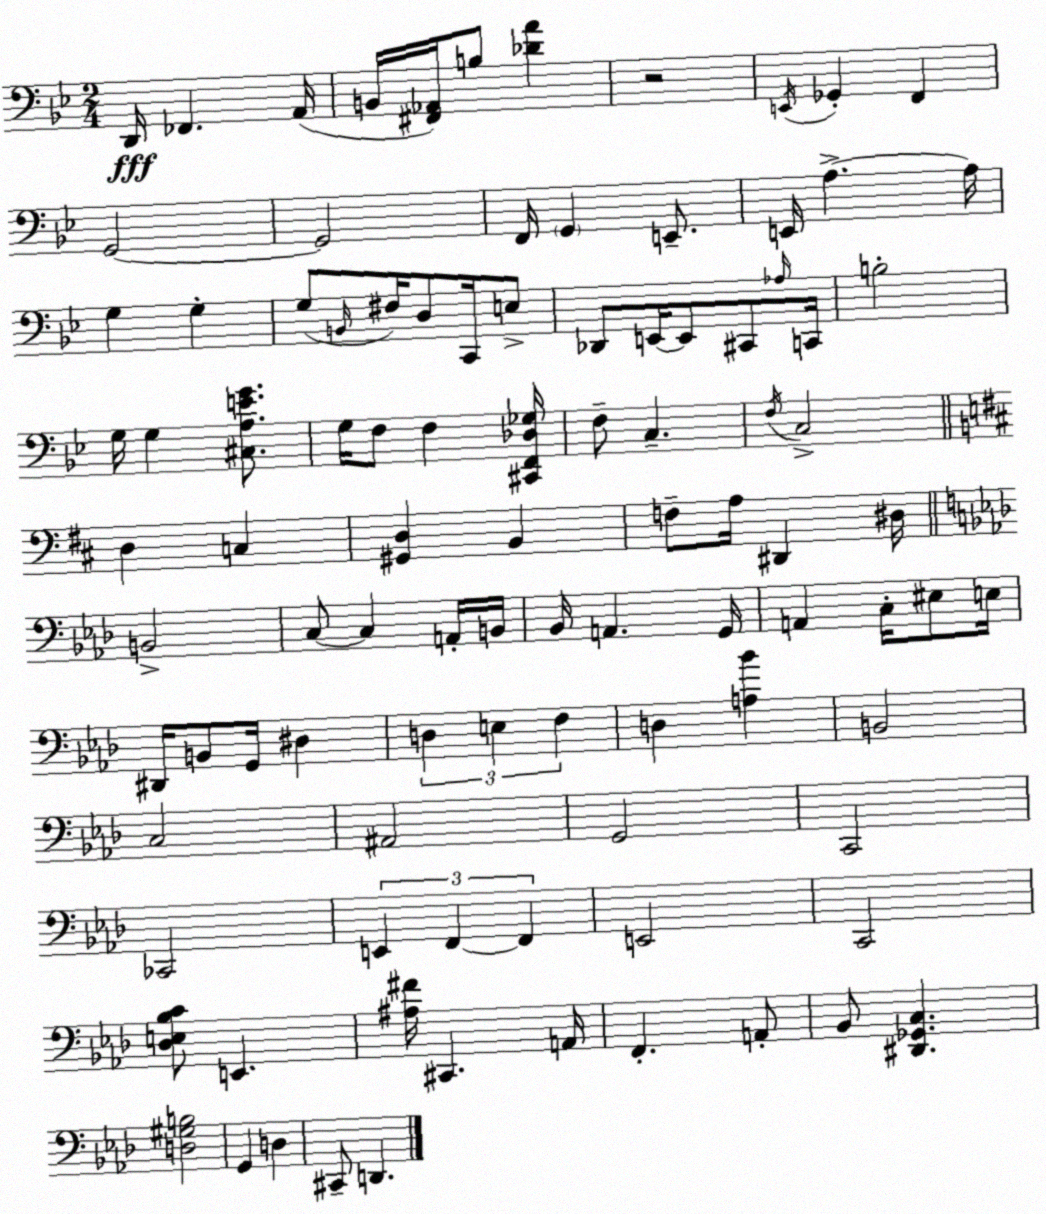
X:1
T:
M:2/4
L:1/8
K:Gm clef=bass
!fff!D,,/2 _F,,3 (A,,/2 | =B,,/2 [^F,,_A,,]/2) =B, [_D=A]2 | z4 | {/=E,,/2} ._G,,2 F,,2 |
G,,4- | G,,4 | F,,/2 G,,2 !tenuto!=E,,3/2 | =E,,/2 !accent!A,3- A,/2 |
G,2 .G,2 | (G, {=B,,/2} ^F,/2) D, C,,/2 !accent!=E, | _D,, =E,,/2- =E,, ^C,, {_A,/2} =C,,/2 | .=B,4 |
G,/2 G,2 [^C,A,=EG]3/2 | G,/2 F, F,2 [^C,,F,,_D,_G,]/2 | !tenuto!F, !tenuto!C,3 | {/F,/2} !accent!C,4 ||
K:D clef=bass
D,2 =C,2 | [^G,,D,]2 B,,2 | !tenuto!=F, A,/2 ^D,,2 ^D,/2 ||
K:Fm clef=bass
!accent!=B,,4 | C,- C,2 .=A,,/2 =B,,/2 | B,,/2 =A,,3 G,,/2 | =A,,2 .C,/2 ^E, =E,/2 |
^D,,/2 =B,, G,,/2 ^D,2 | (3=D,2 =E,2 F,2 | =D,2 [=A,B]2 | =B,,4 |
C,4 | ^A,,4 | G,,4 | C,,4 |
_C,,4 | (3=E,,2 F,,2- F,,2 | =E,,4 | C,,4 |
[D,=E,B,C] =E,,3 | [^A,^F]/2 ^C,,3 =A,,/2 | .F,,3 .=A,, | B,, [^D,,_G,,C,]3 |
[=D,^G,=B,]4 | G,,2 =D,2 | !tenuto!^C,, =D,,3 |]